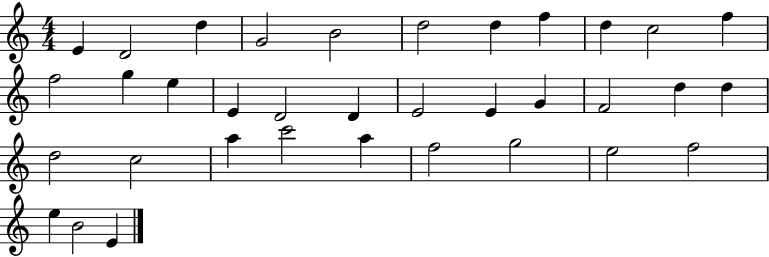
E4/q D4/h D5/q G4/h B4/h D5/h D5/q F5/q D5/q C5/h F5/q F5/h G5/q E5/q E4/q D4/h D4/q E4/h E4/q G4/q F4/h D5/q D5/q D5/h C5/h A5/q C6/h A5/q F5/h G5/h E5/h F5/h E5/q B4/h E4/q